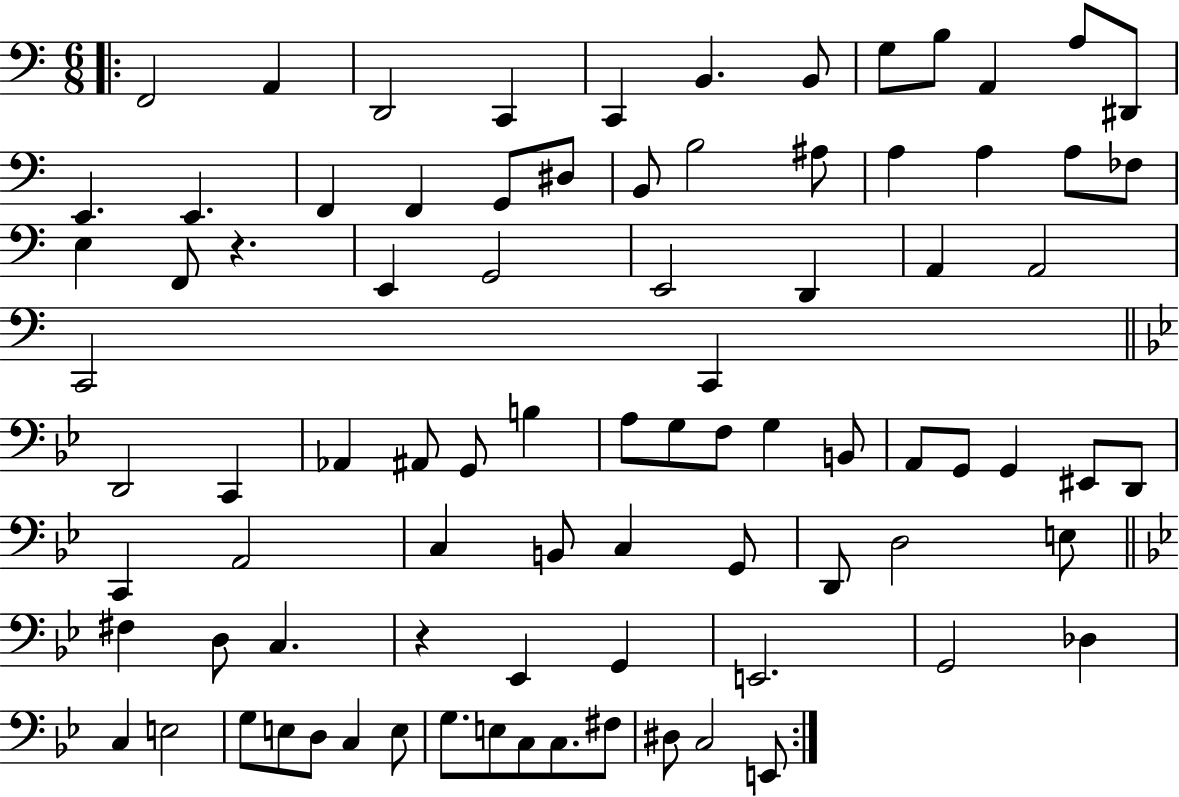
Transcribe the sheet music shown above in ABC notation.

X:1
T:
M:6/8
L:1/8
K:C clef=bass
|: F,,4 A,,2 | D,,4 C,,2 | C,,2 B,,3 B,, | G, B, A,,2 A, ^D,, |
E,,3 E,,3 | F,,2 F,,2 G,, ^D, | B,, B,4 ^A, | A,2 A,2 A, _F, |
E,2 F,, z3 | E,,2 G,,4 | E,,4 D,,2 | A,,2 A,,4 |
C,,4 C,,2 ||
K:Bb clef=bass
D,,4 C,,2 | _A,,2 ^A,, G,, =B,2 | A, G, F, G,2 =B,, | A,, G,, G,,2 ^E,, D,, |
C,,2 A,,4 | C,2 =B,, C,2 G,, | D,, D,4 =E, ||
K:Bb clef=bass
^F,2 D, C,3 | z2 E,,2 G,,2 | =E,,6 | G,,4 _D,2 |
C,2 =E,4 | G, =E, D, C,2 =E, | G,3/2 =E, C, C,3/2 ^F, | ^D, C,4 =E,, :|